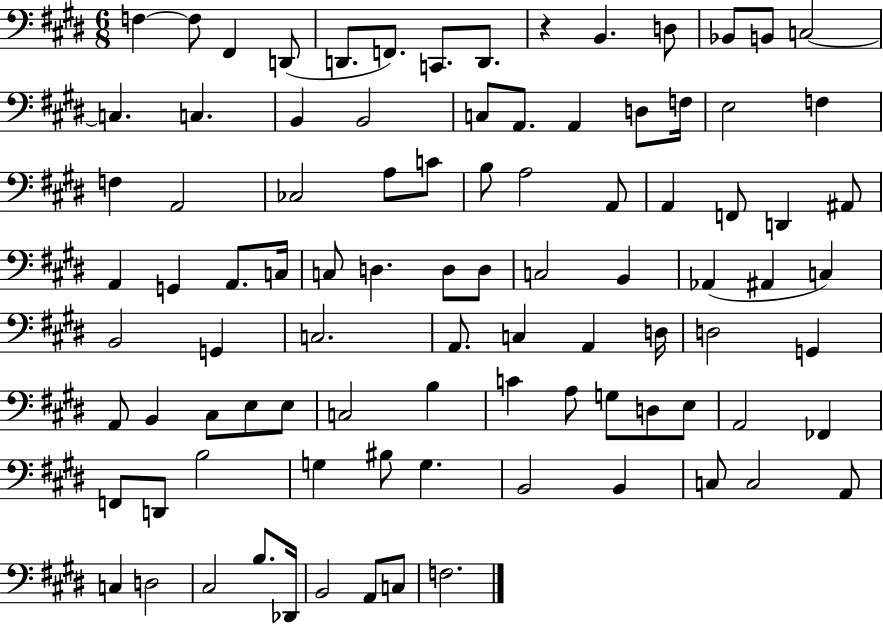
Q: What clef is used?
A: bass